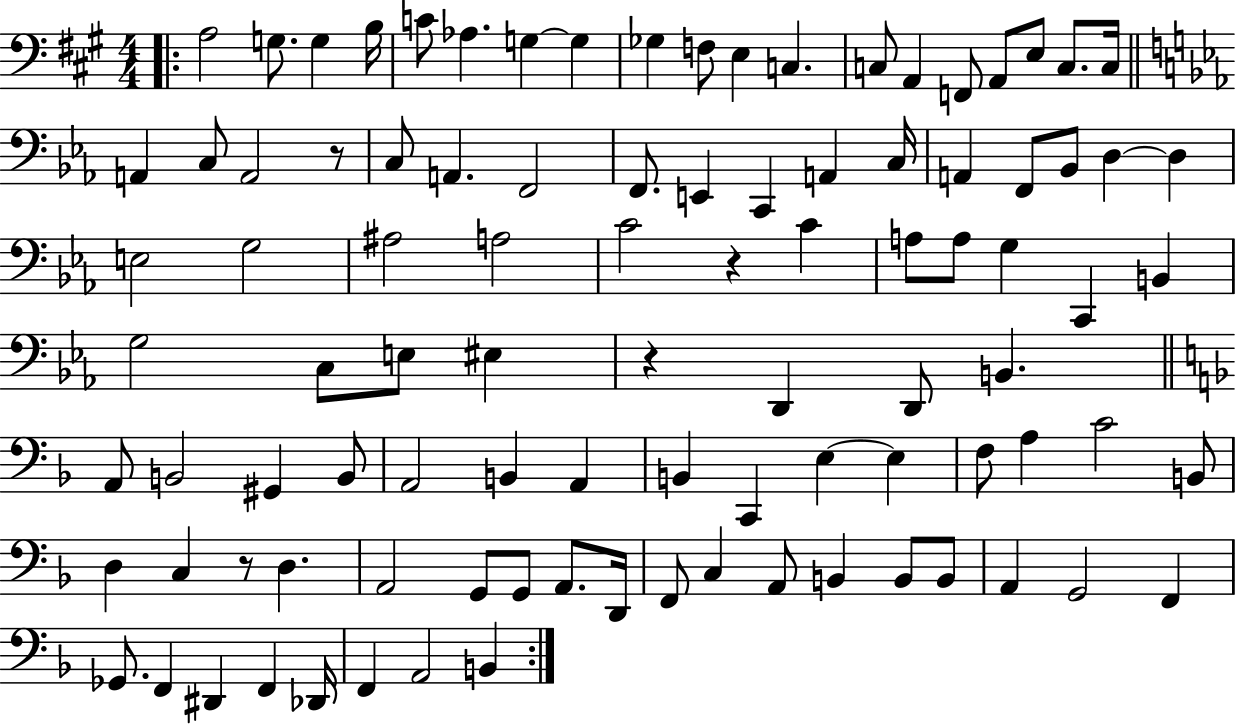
{
  \clef bass
  \numericTimeSignature
  \time 4/4
  \key a \major
  \repeat volta 2 { \bar ".|:" a2 g8. g4 b16 | c'8 aes4. g4~ g4 | ges4 f8 e4 c4. | c8 a,4 f,8 a,8 e8 c8. c16 | \break \bar "||" \break \key ees \major a,4 c8 a,2 r8 | c8 a,4. f,2 | f,8. e,4 c,4 a,4 c16 | a,4 f,8 bes,8 d4~ d4 | \break e2 g2 | ais2 a2 | c'2 r4 c'4 | a8 a8 g4 c,4 b,4 | \break g2 c8 e8 eis4 | r4 d,4 d,8 b,4. | \bar "||" \break \key f \major a,8 b,2 gis,4 b,8 | a,2 b,4 a,4 | b,4 c,4 e4~ e4 | f8 a4 c'2 b,8 | \break d4 c4 r8 d4. | a,2 g,8 g,8 a,8. d,16 | f,8 c4 a,8 b,4 b,8 b,8 | a,4 g,2 f,4 | \break ges,8. f,4 dis,4 f,4 des,16 | f,4 a,2 b,4 | }
}